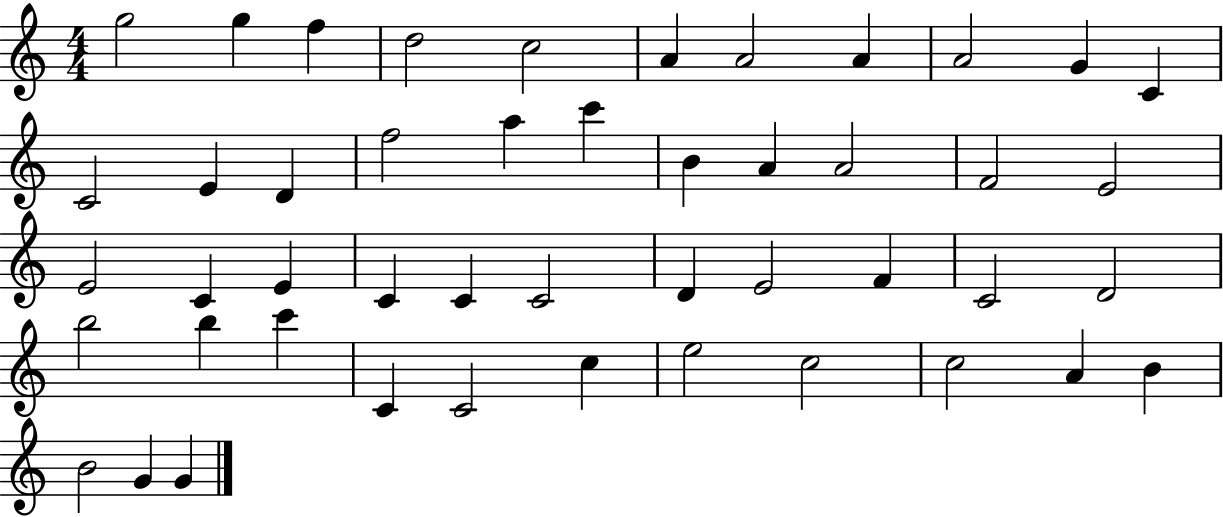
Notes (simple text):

G5/h G5/q F5/q D5/h C5/h A4/q A4/h A4/q A4/h G4/q C4/q C4/h E4/q D4/q F5/h A5/q C6/q B4/q A4/q A4/h F4/h E4/h E4/h C4/q E4/q C4/q C4/q C4/h D4/q E4/h F4/q C4/h D4/h B5/h B5/q C6/q C4/q C4/h C5/q E5/h C5/h C5/h A4/q B4/q B4/h G4/q G4/q